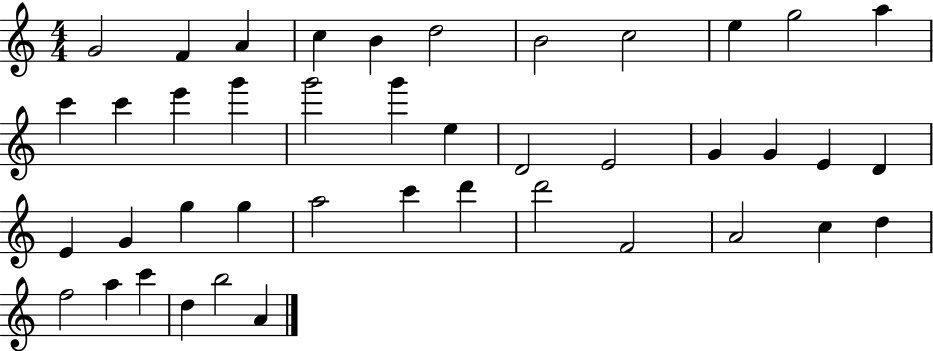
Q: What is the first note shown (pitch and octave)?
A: G4